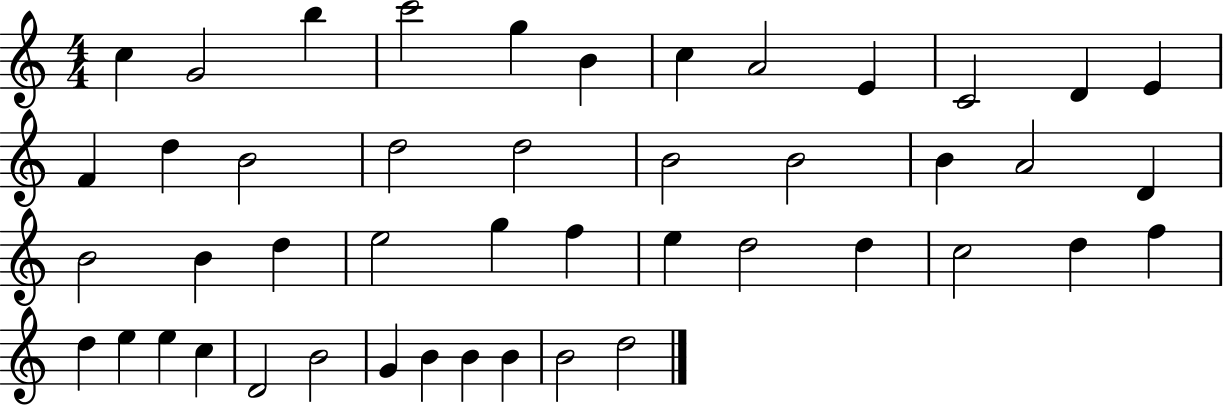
{
  \clef treble
  \numericTimeSignature
  \time 4/4
  \key c \major
  c''4 g'2 b''4 | c'''2 g''4 b'4 | c''4 a'2 e'4 | c'2 d'4 e'4 | \break f'4 d''4 b'2 | d''2 d''2 | b'2 b'2 | b'4 a'2 d'4 | \break b'2 b'4 d''4 | e''2 g''4 f''4 | e''4 d''2 d''4 | c''2 d''4 f''4 | \break d''4 e''4 e''4 c''4 | d'2 b'2 | g'4 b'4 b'4 b'4 | b'2 d''2 | \break \bar "|."
}